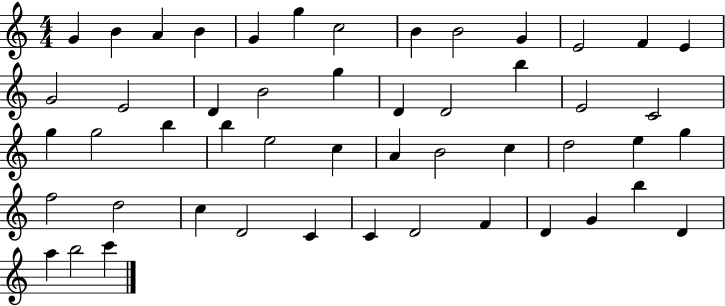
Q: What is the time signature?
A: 4/4